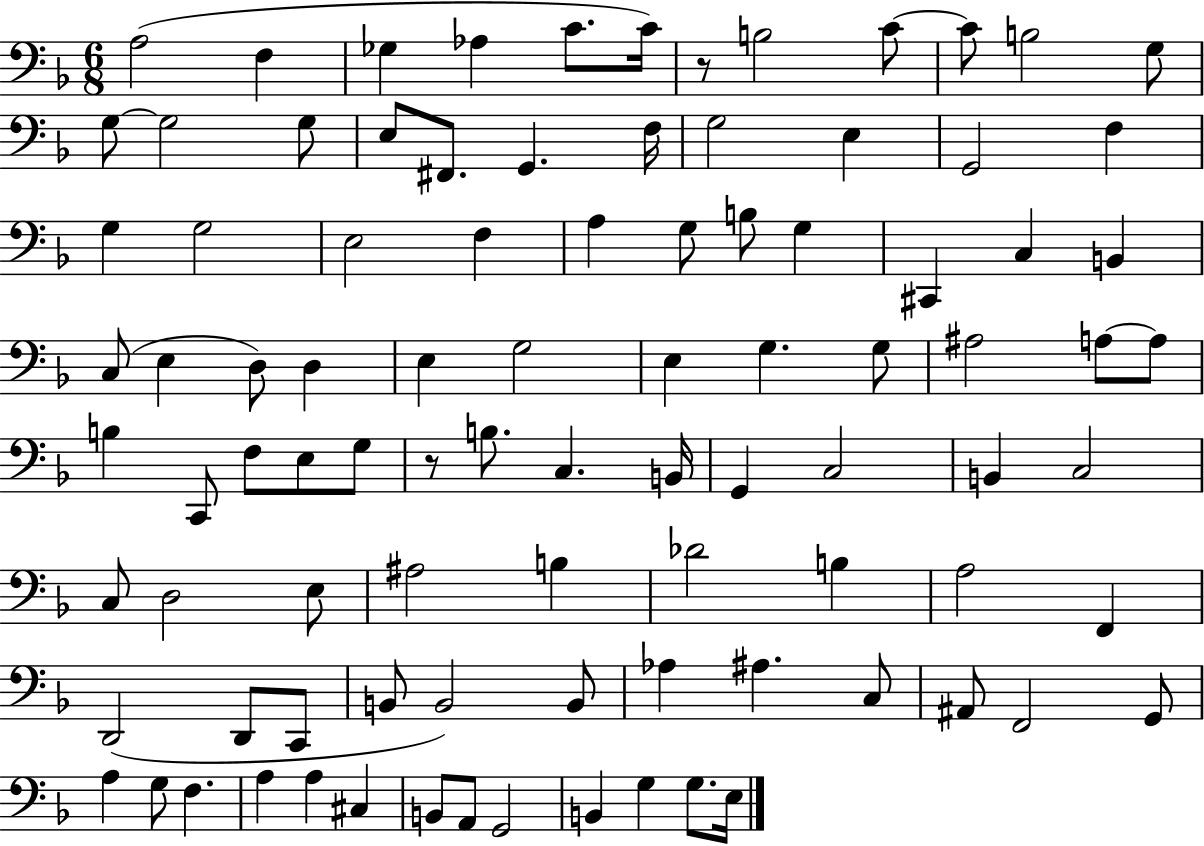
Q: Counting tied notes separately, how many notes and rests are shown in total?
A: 93